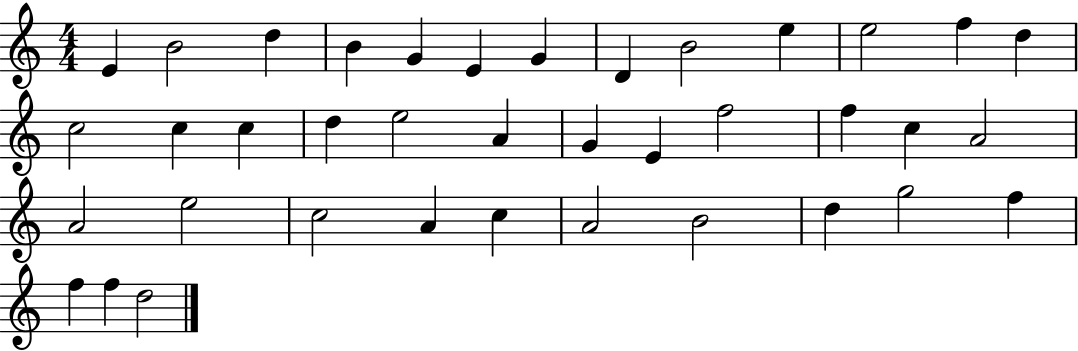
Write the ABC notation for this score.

X:1
T:
M:4/4
L:1/8
K:C
E2 B4 d2 | B2 G2 E2 G2 | D2 B4 e2 | e4 f2 d2 |
c4 c2 c2 | d2 e4 A2 | G2 E2 f4 | f2 c2 A4 |
A4 e4 | c4 A2 c2 | A4 B4 | d2 g4 f2 |
f2 f2 d4 |]